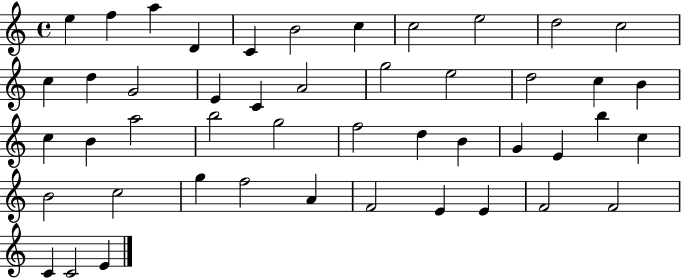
X:1
T:
M:C
L:1/8
K:C
e2 f2 a2 D2 | C2 B4 c2 | c4 e4 | d4 c4 |
c2 d2 G4 | E2 C2 A4 | g4 e4 | d4 c2 B2 |
c2 B2 a4 | b4 g4 | f4 d2 B2 | G2 E2 b2 c2 |
B4 c4 | g2 f4 A2 | F4 E2 E2 | F4 F4 |
C2 C4 E2 |]